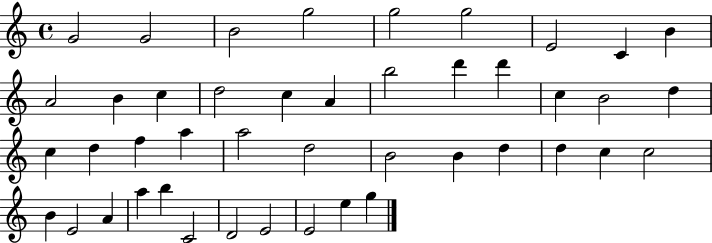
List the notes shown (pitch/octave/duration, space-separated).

G4/h G4/h B4/h G5/h G5/h G5/h E4/h C4/q B4/q A4/h B4/q C5/q D5/h C5/q A4/q B5/h D6/q D6/q C5/q B4/h D5/q C5/q D5/q F5/q A5/q A5/h D5/h B4/h B4/q D5/q D5/q C5/q C5/h B4/q E4/h A4/q A5/q B5/q C4/h D4/h E4/h E4/h E5/q G5/q